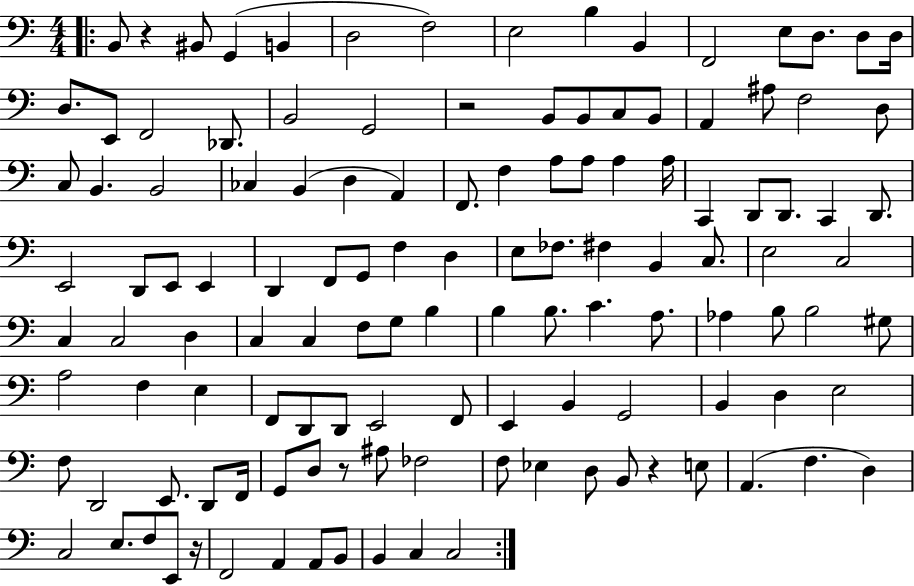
{
  \clef bass
  \numericTimeSignature
  \time 4/4
  \key c \major
  \repeat volta 2 { \bar ".|:" b,8 r4 bis,8 g,4( b,4 | d2 f2) | e2 b4 b,4 | f,2 e8 d8. d8 d16 | \break d8. e,8 f,2 des,8. | b,2 g,2 | r2 b,8 b,8 c8 b,8 | a,4 ais8 f2 d8 | \break c8 b,4. b,2 | ces4 b,4( d4 a,4) | f,8. f4 a8 a8 a4 a16 | c,4 d,8 d,8. c,4 d,8. | \break e,2 d,8 e,8 e,4 | d,4 f,8 g,8 f4 d4 | e8 fes8. fis4 b,4 c8. | e2 c2 | \break c4 c2 d4 | c4 c4 f8 g8 b4 | b4 b8. c'4. a8. | aes4 b8 b2 gis8 | \break a2 f4 e4 | f,8 d,8 d,8 e,2 f,8 | e,4 b,4 g,2 | b,4 d4 e2 | \break f8 d,2 e,8. d,8 f,16 | g,8 d8 r8 ais8 fes2 | f8 ees4 d8 b,8 r4 e8 | a,4.( f4. d4) | \break c2 e8. f8 e,8 r16 | f,2 a,4 a,8 b,8 | b,4 c4 c2 | }
}